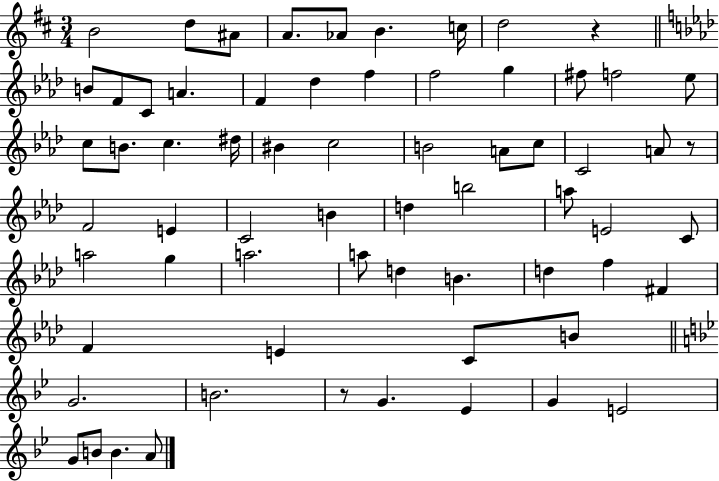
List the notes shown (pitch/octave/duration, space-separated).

B4/h D5/e A#4/e A4/e. Ab4/e B4/q. C5/s D5/h R/q B4/e F4/e C4/e A4/q. F4/q Db5/q F5/q F5/h G5/q F#5/e F5/h Eb5/e C5/e B4/e. C5/q. D#5/s B#4/q C5/h B4/h A4/e C5/e C4/h A4/e R/e F4/h E4/q C4/h B4/q D5/q B5/h A5/e E4/h C4/e A5/h G5/q A5/h. A5/e D5/q B4/q. D5/q F5/q F#4/q F4/q E4/q C4/e B4/e G4/h. B4/h. R/e G4/q. Eb4/q G4/q E4/h G4/e B4/e B4/q. A4/e